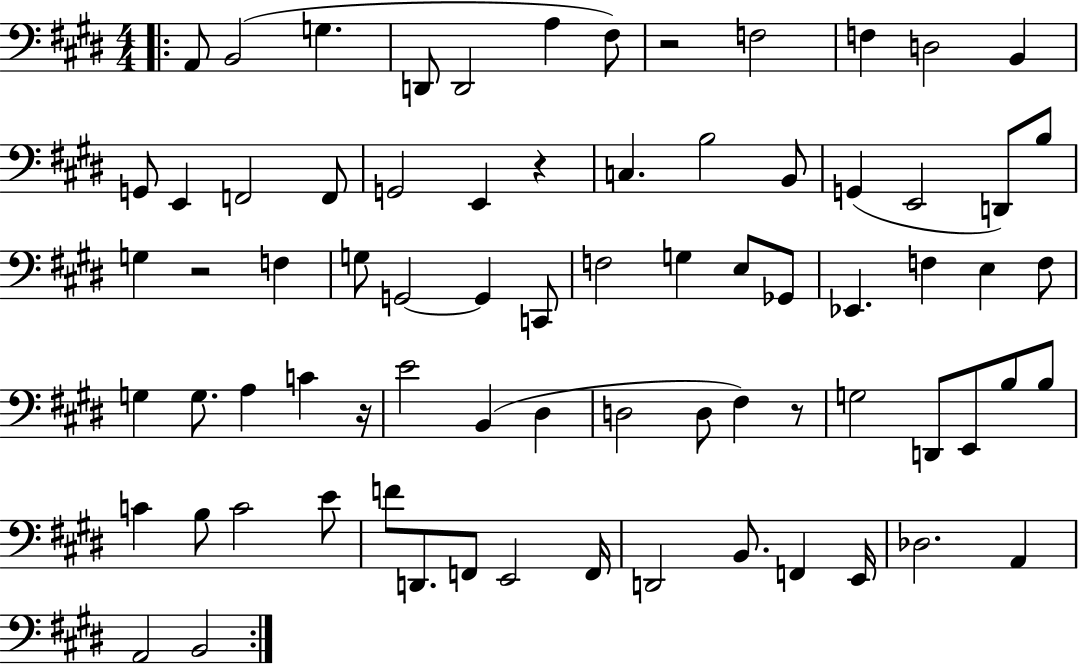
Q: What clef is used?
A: bass